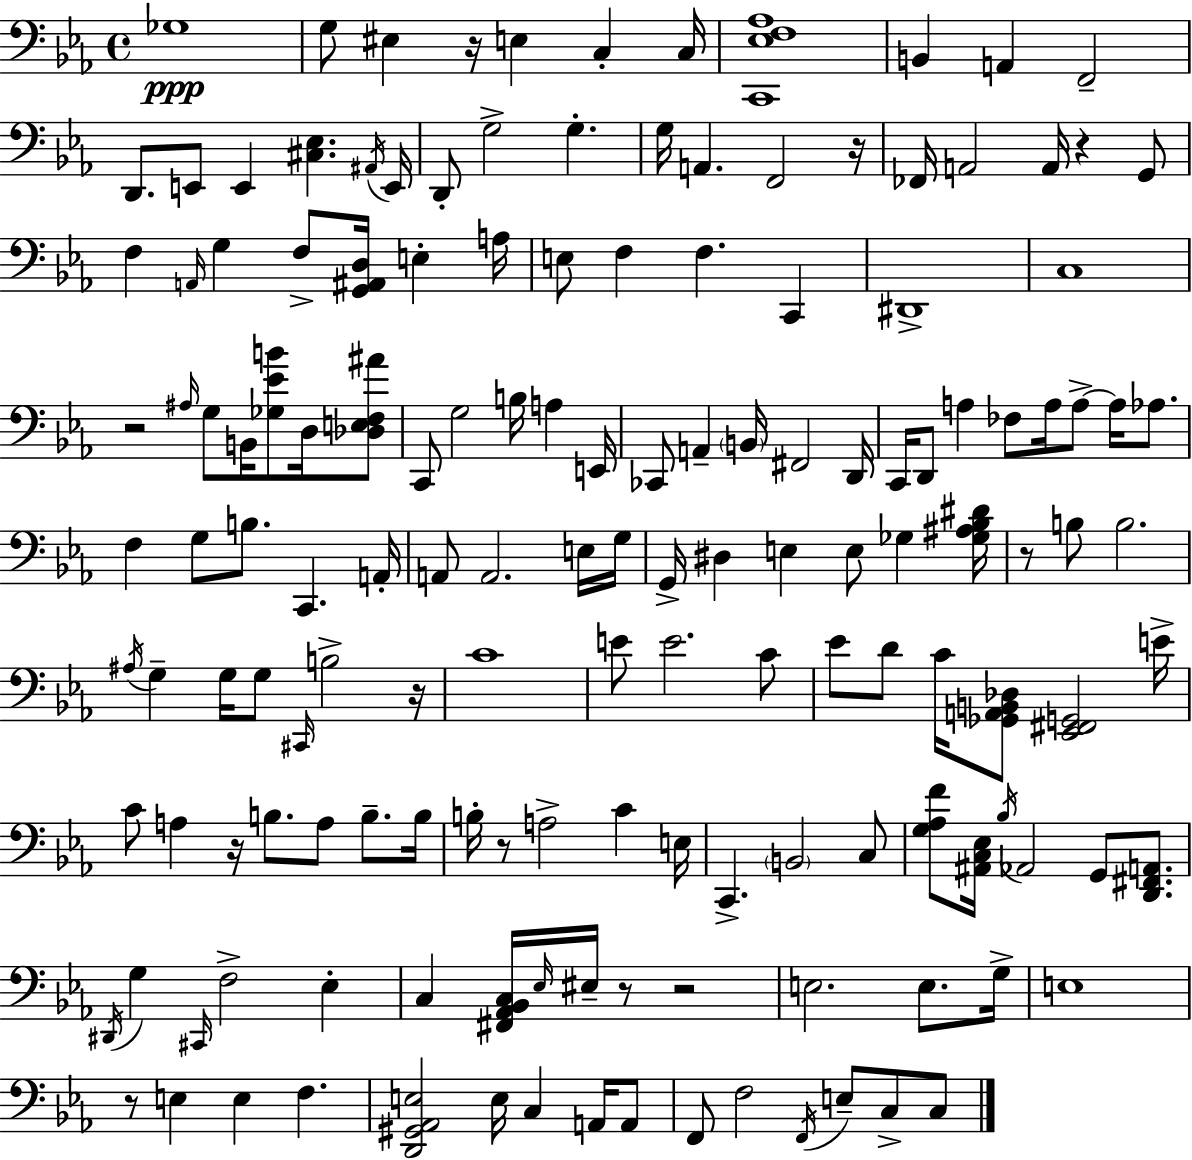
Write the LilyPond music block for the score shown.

{
  \clef bass
  \time 4/4
  \defaultTimeSignature
  \key c \minor
  ges1\ppp | g8 eis4 r16 e4 c4-. c16 | <c, ees f aes>1 | b,4 a,4 f,2-- | \break d,8. e,8 e,4 <cis ees>4. \acciaccatura { ais,16 } e,16 | d,8-. g2-> g4.-. | g16 a,4. f,2 r16 | fes,16 a,2 a,16 r4 g,8 | \break f4 \grace { a,16 } g4 f8-> <g, ais, d>16 e4-. a16 | e8 f4 f4. c,4 | dis,1-> | c1 | \break r2 \grace { ais16 } g8 b,16 <ges ees' b'>8 d16 <des e f ais'>8 | c,8 g2 b16 a4 e,16 | ces,8 a,4-- \parenthesize b,16 fis,2 d,16 | c,16 d,8 a4 fes8 a16 a8->~ a16 aes8. | \break f4 g8 b8. c,4. a,16-. | a,8 a,2. e16 g16 | g,16-> dis4 e4 e8 ges4 <ges ais bes dis'>16 | r8 b8 b2. | \break \acciaccatura { ais16 } g4-- g16 g8 \grace { cis,16 } b2-> r16 | c'1 | e'8 e'2. c'8 | ees'8 d'8 c'16 <ges, a, b, des>8 <ees, fis, g,>2 e'16-> | \break c'8 a4 r16 b8. a8 b8.-- b16 | b16-. r8 a2-> c'4 e16 | c,4.-> \parenthesize b,2 c8 | <g aes f'>8 <ais, c ees>16 \acciaccatura { bes16 } aes,2 g,8 <d, fis, a,>8. | \break \acciaccatura { dis,16 } g4 \grace { cis,16 } f2-> ees4-. | c4 <fis, aes, bes, c>16 \grace { ees16 } eis16-- r8 r2 | e2. e8. g16-> | e1 | \break r8 e4 e4 f4. | <d, gis, aes, e>2 e16 c4 a,16 a,8 | f,8 f2 \acciaccatura { f,16 } e8-- c8-> c8 | \bar "|."
}